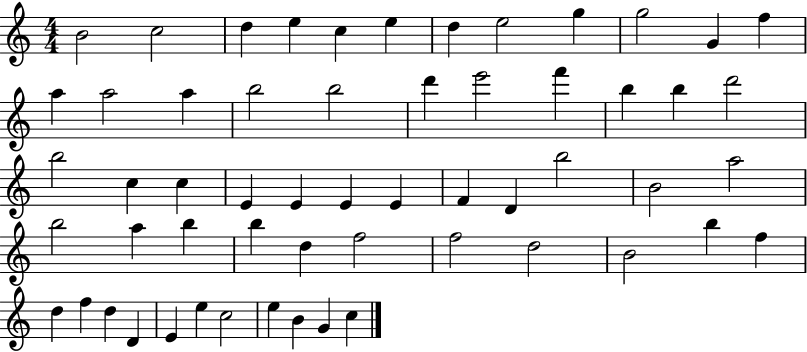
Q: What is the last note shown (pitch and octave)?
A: C5